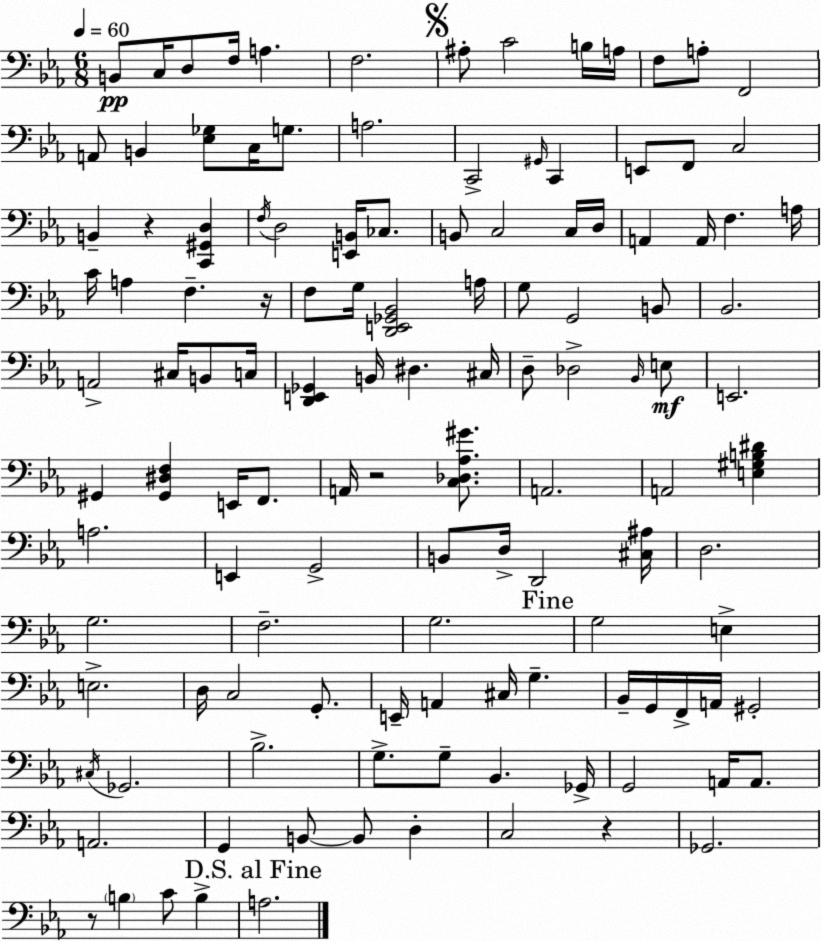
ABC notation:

X:1
T:
M:6/8
L:1/8
Q:1/4=60
K:Cm clef=bass
!pp!=B,, C,/2 D, F,/2 =A,3 | F,6 !segno!| .^A, C4 =B,/2 =A,/2 | F, .=A, F,,4 |
=A,, =B,,2 [E,_G,] C,/2 =G,3/2 | =A,6 | !accent!C,,4 {^G,,/2} C,,2 | =E,, F,, C,4 |
!tenuto!=B,,2 z2 [C,,^G,,D,]2 | {/F,/2} D,4 [=E,,=B,,]/2 _C,3/2 | =B,, C,4 C,/2 D,/2 | =A,,2 =A,,/2 F,3 =A,/2 |
C/2 =A,2 !tenuto!F,3 z/2 | F, G,/2 [D,,=E,,_G,,B,,]4 =A,/2 | G, G,,4 =B,, | B,,6 |
!accent!=A,,4 ^C,/2 =B,, =C,/2 | [D,,=E,,_G,,]2 =B,,/2 ^D,3 ^C,/2 | !tenuto!D, !accent!_D,4 {B,,/2} !mf!=E, | =E,,6 |
^G,,2 [^G,,^D,F,]2 =E,,/2 F,,3/2 | =A,,/2 z4 [C,_D,_A,^G]3/2 | =A,,6 | =A,,4 [=E,^G,=B,^D]2 |
=A,6 | =E,,2 !accent!G,,4 | =B,, !accent!D,/2 D,,4 [^C,^A,]/2 | D,6 |
G,6 | !tenuto!F,6 | G,6 "^Fine"| G,4 !accent!=E,2 |
!accent!=E,6 | D,/2 C,4 .G,,3/2 | !tenuto!=E,,/2 =A,,2 ^C,/2 !tenuto!G,3 | !tenuto!B,,/2 G,,/2 !accent!F,,/2 =A,,/2 .^G,,4 |
{/^C,/2} _G,,6 | !accent!B,6 | !accent!G,3/2 !tenuto!G, B,,3 !accent!_G,,/2 | G,,4 =A,,/2 =A,,3/2 |
=A,,6 | G,,2 =B,,- =B,, .D,2 | C,4 z2 | _G,,6 |
z =B,2 C !accent!=B,2 | =A,6 "^D.S. al Fine"|]